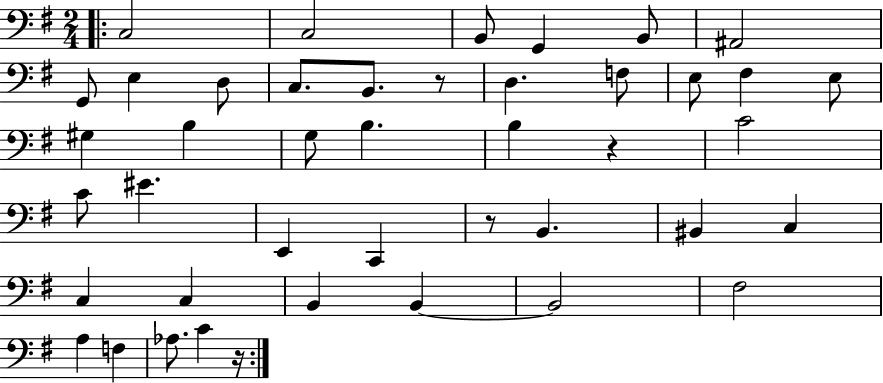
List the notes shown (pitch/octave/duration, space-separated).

C3/h C3/h B2/e G2/q B2/e A#2/h G2/e E3/q D3/e C3/e. B2/e. R/e D3/q. F3/e E3/e F#3/q E3/e G#3/q B3/q G3/e B3/q. B3/q R/q C4/h C4/e E#4/q. E2/q C2/q R/e B2/q. B#2/q C3/q C3/q C3/q B2/q B2/q B2/h F#3/h A3/q F3/q Ab3/e. C4/q R/s